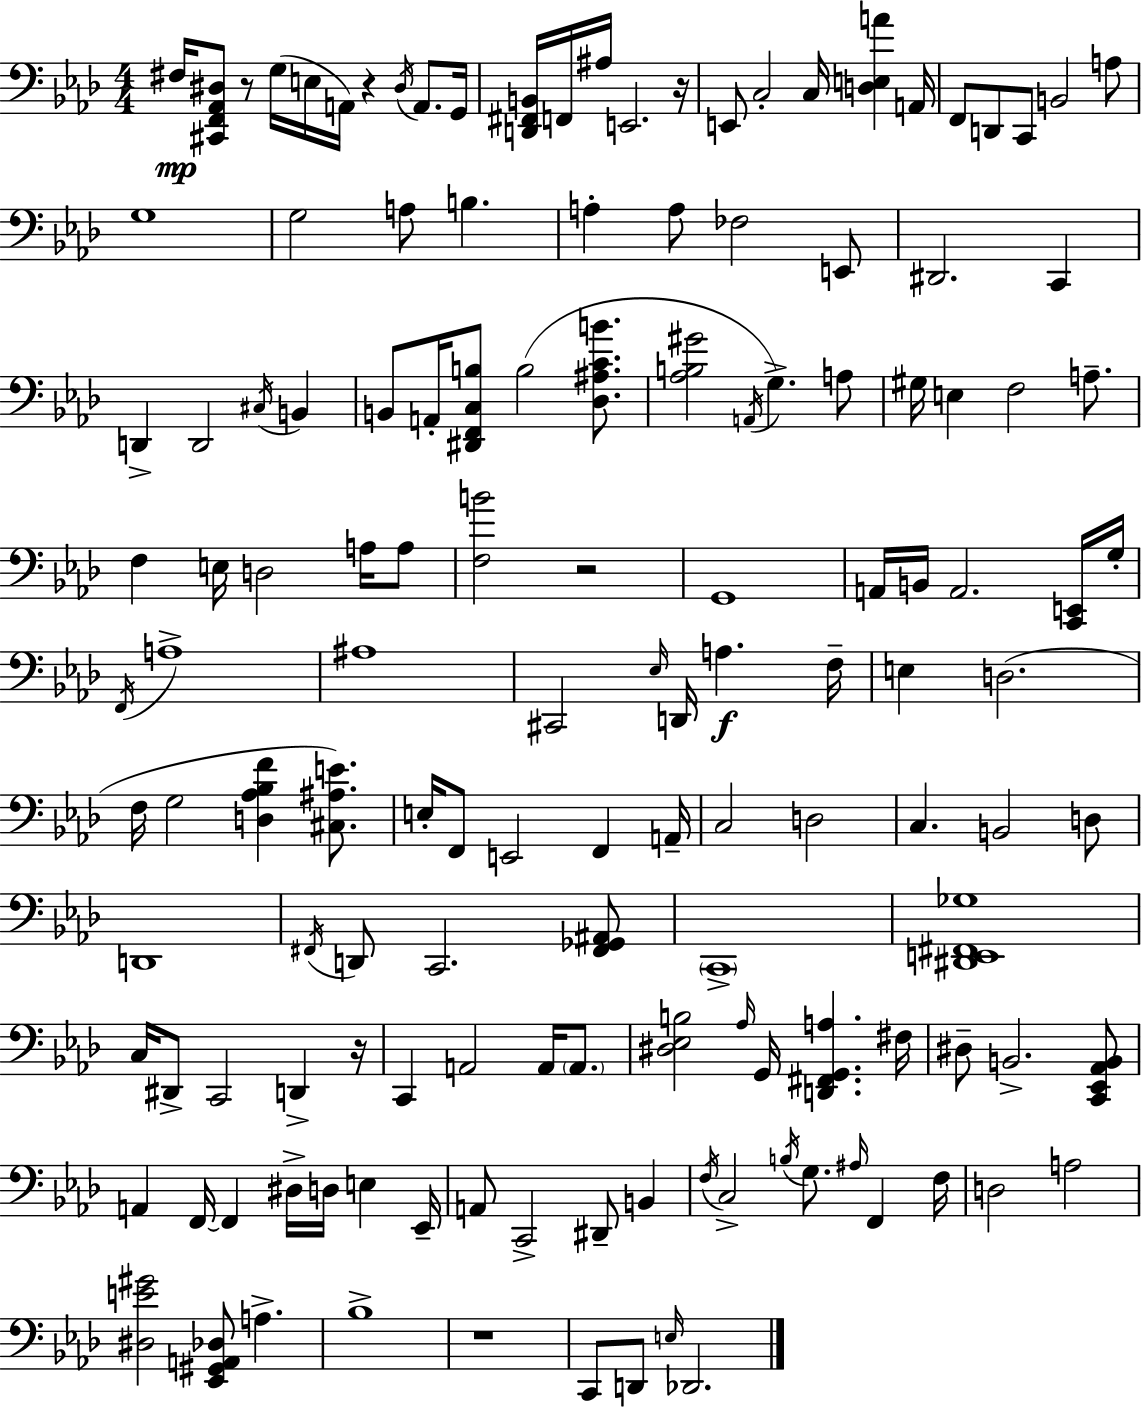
X:1
T:
M:4/4
L:1/8
K:Fm clef=bass
!mp!^F,/2 [^C,,=F,,A,,^D,] z (G,/2 =E,/2 =A,,/2) z2 {/^D,/2} =A,,3/2 G,,/2 | [=D,,^F,,=B,,]/2 =F,,/2 ^A,/2 =E,,6 z/2 | =E,, .C,4 C,/2 [=D,=E,=A]2 =A,,/2 | F,, =D,, C,, =B,,4 =A, |
G,8 | G,4 =A, =B,3 | .=A,2 =A, _F,4 =E,, | ^D,,6 C,,2 |
!accent!=D,,2 =D,,4 {/^C,/2} =B,,2 | =B,, .=A,,/2 [^D,,F,,C,=B,] (=B,4 [_D,^A,C=B]3/2 | [A,=B,^G]4 {/=A,,/2} !accent!=G,3) =A, | ^G,/2 =E,2 F,4 !tenuto!=A,3/2 |
F,2 =E,/2 =D,4 =A,/2 =A, | [F,=B]4 z4 | G,,8 | =A,,/2 =B,,/2 =A,,6 [C,,=E,,]/2 .G,/2 |
{/F,,/2} !accent!=A,8 | ^A,8 | ^C,,4 {E,/2} =D,,/2 !f!=A,3 !tenuto!F,/2 | =E,2 (=D,6 |
F,/2 G,4 [=D,A,B,F]2 [^C,^A,=E]3/2) | .=E,/2 F,, =E,,4 F,,2 !tenuto!=A,,/2 | C,4 =D,4 | C,3 =B,,4 =D, |
=D,,8 | {/^F,,/2} =D,, C,,6 [^F,,_G,,^A,,] | !accent!C,,8 | [^D,,=E,,^F,,_G,]8 |
C,/2 !accent!^D,, C,,4 !accent!=D,,2 z/2 | C,,2 =A,,4 =A,,/2 =A,,3/2 | [^D,E,=B,]4 {A,/2} G,,/2 [=D,,^F,,G,,=A,]3 ^F,/2 | !tenuto!^D, !accent!=B,,6 [C,,E,,A,,=B,,] |
=A,,2 F,,/2- F,,2 !accent!^D,/2 =D,/2 =E,2 !tenuto!_E,,/2 | =A,, !accent!C,,4 !tenuto!^D,, =B,,2 | {/F,/2} !accent!C,4 {/=B,/2} G,3/2 {^A,/2} F,,2 F,/2 | =D,4 =A,4 |
[^D,=E^G]4 [_E,,^G,,=A,,_D,] !accent!=A,3 | !accent!B,8 | z8 | C,, =D,, {=E,/2} _D,,6 |]